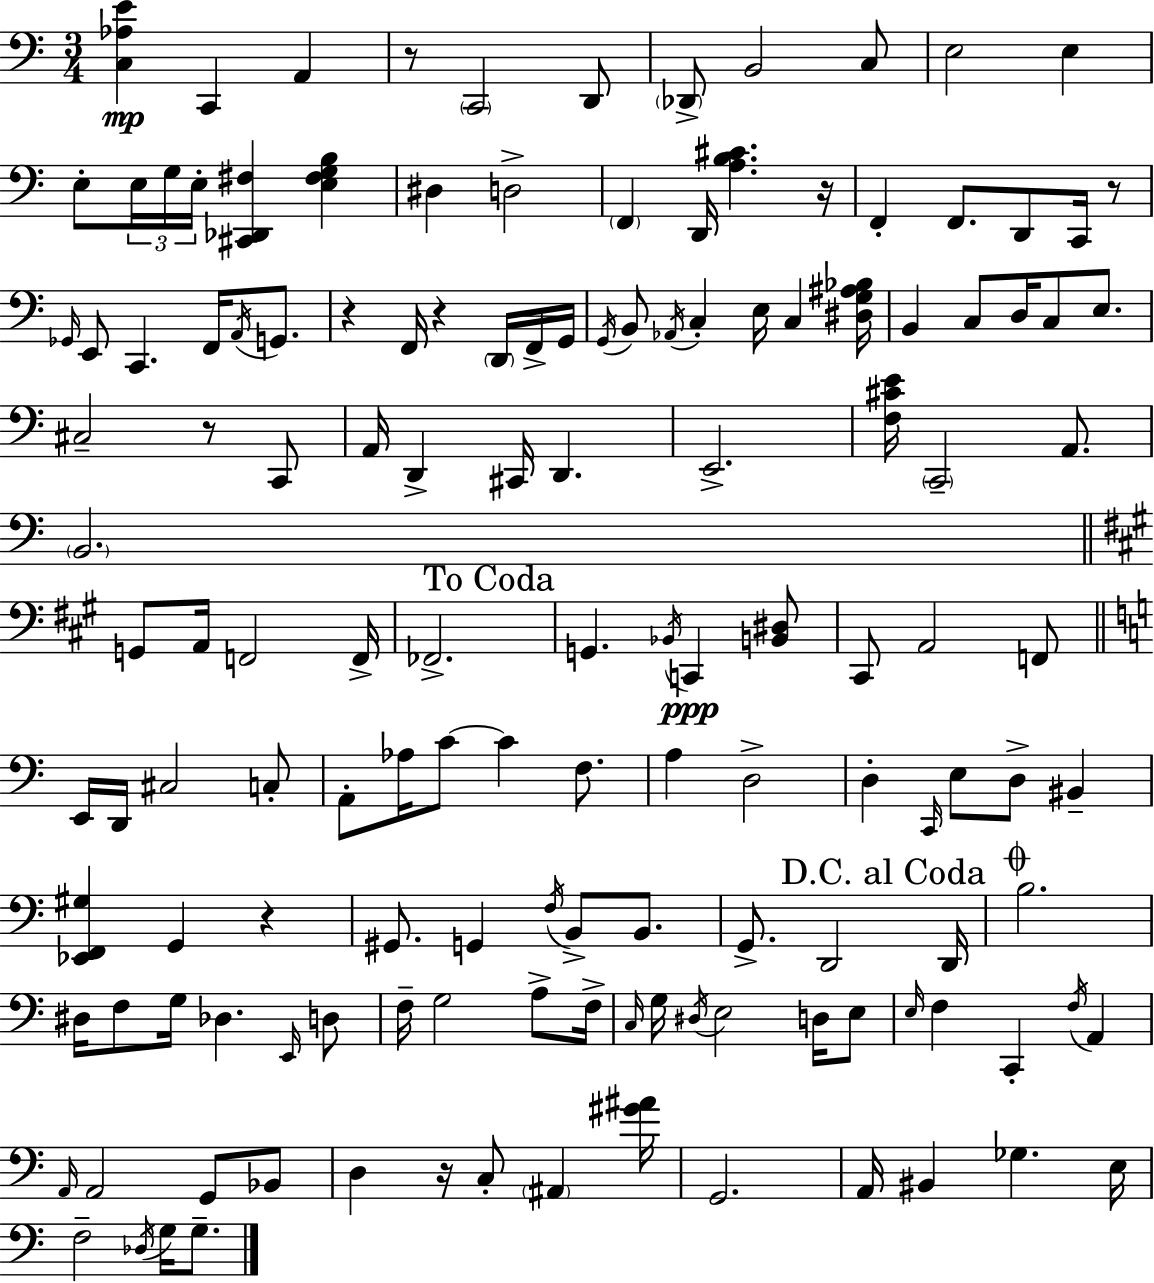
{
  \clef bass
  \numericTimeSignature
  \time 3/4
  \key c \major
  <c aes e'>4\mp c,4 a,4 | r8 \parenthesize c,2 d,8 | \parenthesize des,8-> b,2 c8 | e2 e4 | \break e8-. \tuplet 3/2 { e16 g16 e16-. } <cis, des, fis>4 <e fis g b>4 | dis4 d2-> | \parenthesize f,4 d,16 <a b cis'>4. r16 | f,4-. f,8. d,8 c,16 r8 | \break \grace { ges,16 } e,8 c,4. f,16 \acciaccatura { a,16 } g,8. | r4 f,16 r4 \parenthesize d,16 f,16-> g,16 | \acciaccatura { g,16 } b,8 \acciaccatura { aes,16 } c4-. e16 c4 <dis g ais bes>16 | b,4 c8 d16 c8 e8. | \break cis2-- r8 c,8 | a,16 d,4-> cis,16 d,4. | e,2.-> | <f cis' e'>16 \parenthesize c,2-- a,8. | \break \parenthesize b,2. | \bar "||" \break \key a \major g,8 a,16 f,2 f,16-> | fes,2.-> | \once \override Score.RehearsalMark.break-visibility = #begin-of-line-invisible \once \override Score.RehearsalMark.self-alignment-X = #RIGHT \mark "To Coda" g,4. \acciaccatura { bes,16 } c,4\ppp <b, dis>8 | cis,8 a,2 f,8 | \break \bar "||" \break \key c \major e,16 d,16 cis2 c8-. | a,8-. aes16 c'8~ c'4 f8. | a4 d2-> | d4-. \grace { c,16 } e8 d8-> bis,4-- | \break <ees, f, gis>4 g,4 r4 | gis,8. g,4 \acciaccatura { f16 } b,8-> b,8. | g,8.-> d,2 d,16 | \once \override Score.RehearsalMark.break-visibility = #begin-of-line-invisible \once \override Score.RehearsalMark.self-alignment-X = #RIGHT \mark "D.C. al Coda" <>^\markup { \musicglyph "scripts.coda" } b2. | \break dis16 f8 g16 des4. \grace { e,16 } d8 | f16-- g2 a8-> f16-> | \grace { c16 } g16 \acciaccatura { dis16 } e2 d16 e8 | \grace { e16 } f4 c,4-. \acciaccatura { f16 } a,4 | \break \grace { a,16 } a,2 g,8 bes,8 | d4 r16 c8-. \parenthesize ais,4 <gis' ais'>16 | g,2. | a,16 bis,4 ges4. e16 | \break f2-- \acciaccatura { des16 } g16 g8.-- | \bar "|."
}